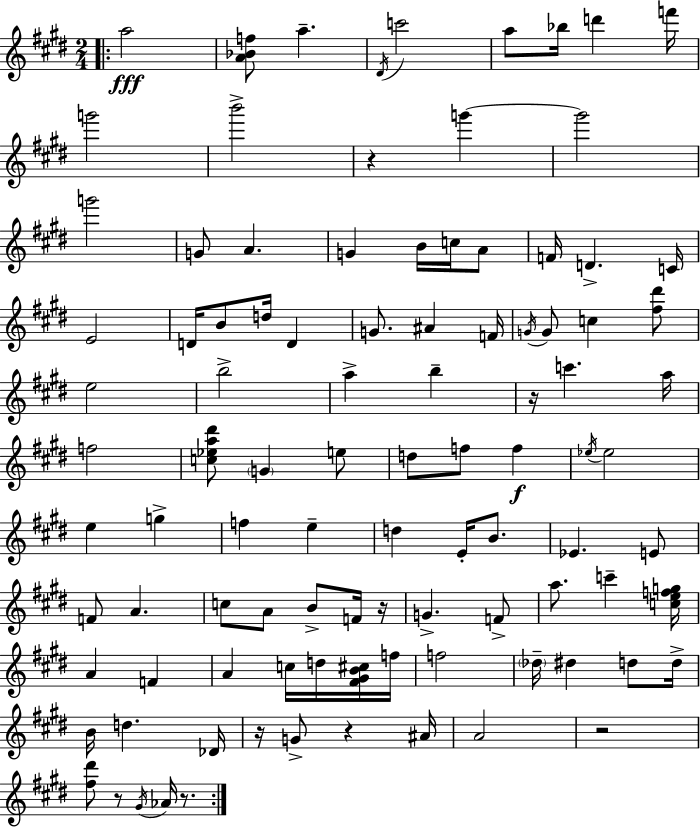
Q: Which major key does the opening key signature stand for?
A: E major